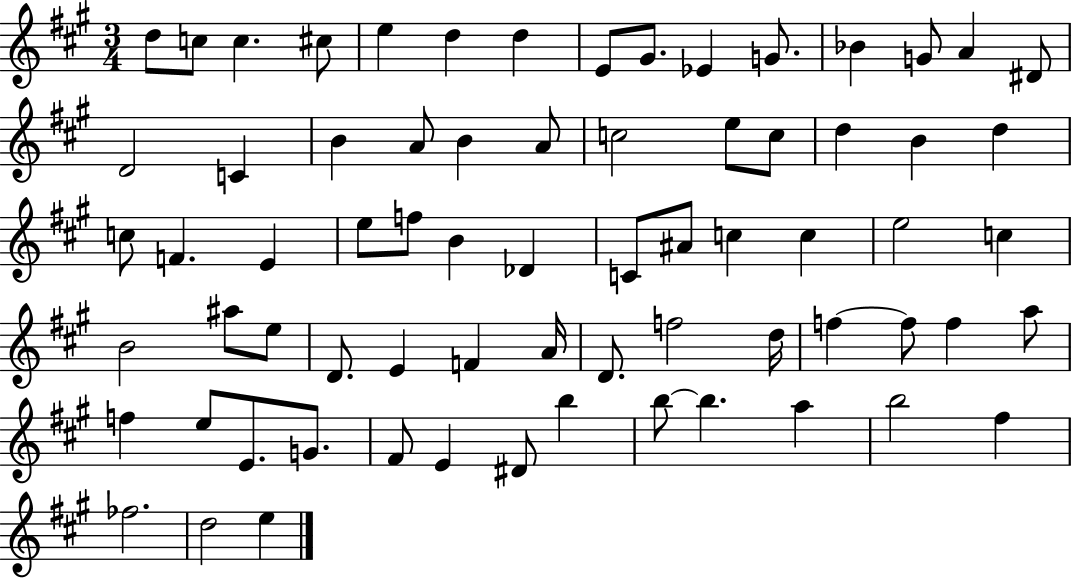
X:1
T:
M:3/4
L:1/8
K:A
d =c =c3 ^c | e2 d2 d2 | E G3/2 _E2 =G3/2 | _B2 =G A2 ^D |
D4 =C2 | B2 A B2 A | =c4 e =c | d2 B2 d2 |
=c =F3 E2 | e =f B2 _D2 | =C ^A =c2 =c2 | e4 =c2 |
B4 ^a e | D3/2 E2 =F2 A/2 | D3/2 =f4 d/2 | =f2- =f =f2 a |
=f2 e E3/2 =G3/2 | F E2 ^D b2 | b- b3 a2 | b4 f2 |
_f6 | d4 e2 |]